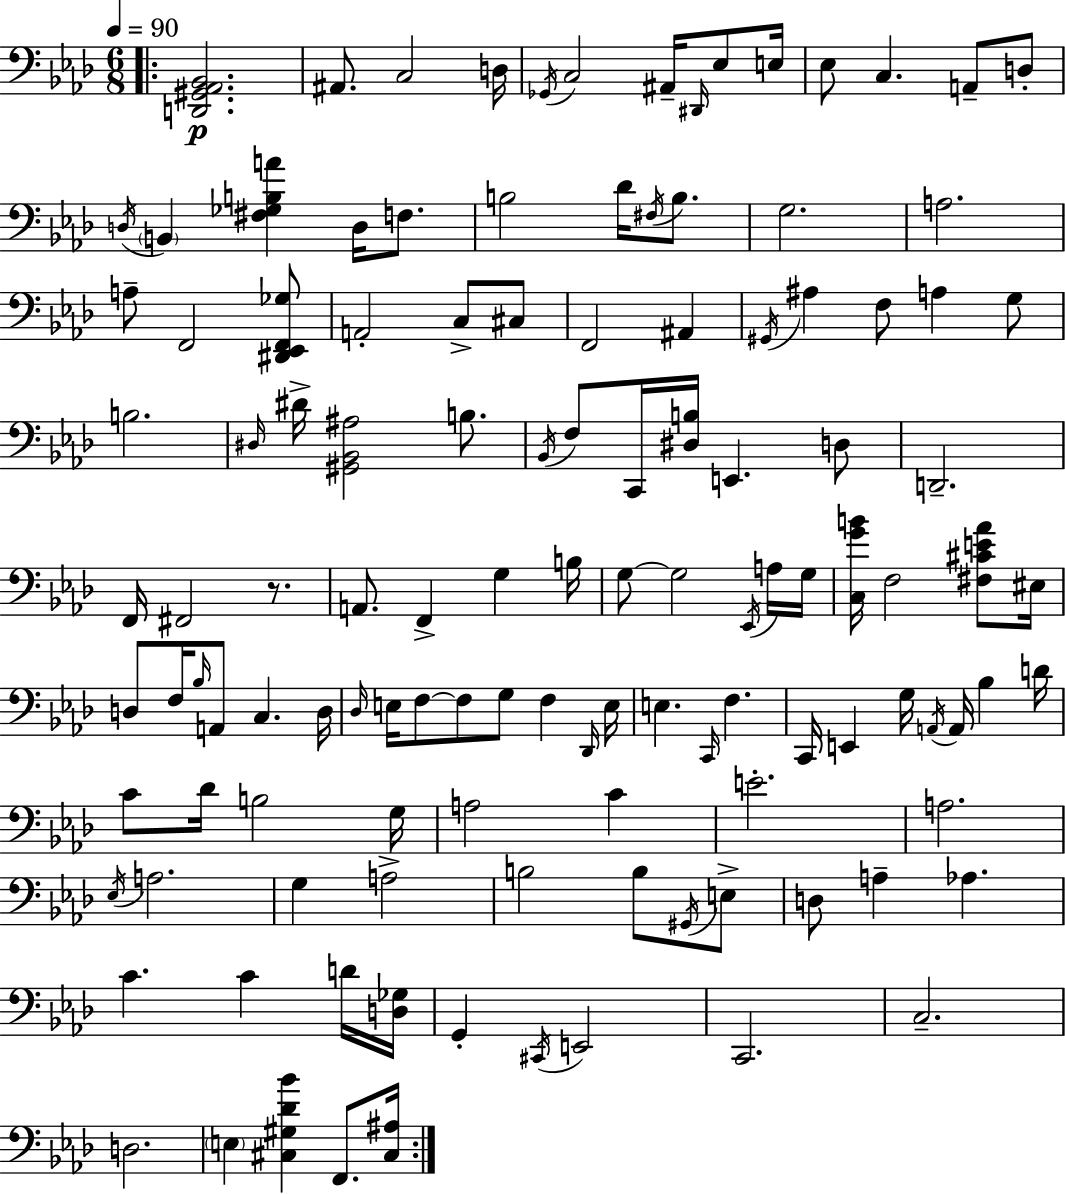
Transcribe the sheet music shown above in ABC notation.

X:1
T:
M:6/8
L:1/8
Q:1/4=90
K:Ab clef=bass
|: !p![=D,,^G,,A,,B,,]6 | ^A,,3/2 C,4 =D,/2 | {/_G,,/2} C,4 !tenuto!^A,,/2 {^D,,/2} E, =E,/2 | E, C,3 !tenuto!=A,, .=D, |
{/=D,/2} =B,,2 [^F,_G,=B,=A]2 =D,/2 =F,3/2 | =B,4 D/2 {/^F,/2} =B,3/2 | G,6 | =A,6 |
!tenuto!=A, F,,4 [^D,,E,,F,,_G,] | .=A,,4 !accent!C, ^C, | F,,4 ^A,,2 | {/^G,,/2} ^A,2 F, =A,2 =G, |
=B,6 | {^D,/2} !accent!^D/2 [^G,,B,,^A,]4 =B,3/2 | {/B,,/2} F, C,,/2 [^D,=B,]/2 =E,,3 =D, | !tenuto!=D,,6 |
F,,/2 ^F,,4 z3/2 | =A,,3/2 !accent!F,,2 G,2 =B,/2 | G,- G,4 {/E,,/2} =A,/2 G,/2 | [C,G=B]/2 F,4 [^F,^C=EA] ^E,/2 |
=D, F,/2 {B,/2} =A,, C,3 =D,/2 | {D,/2} =E,/2 F,- F, G, F,2 {D,,/2} =E,/2 | =E,3 {C,,/2} F,3 | C,,/2 =E,,2 G,/2 {/=A,,/2} =A,,/2 B,2 =D/2 |
C D/2 =B,4 G,/2 | =A,4 C2 | .=E6 | =A,6 |
{/E,/2} =A,6 | G,2 !accent!=A,4 | =B,4 =B, {/^G,,/2} !accent!=E, | =D, !tenuto!=A,2 _A,3 |
C3 C2 =D/2 [=D,_G,]/2 | .G,,2 {/^C,,/2} =E,,4 | C,,6 | !tenuto!C,6 |
=D,6 | =E,2 [^C,^G,DB]2 F,,3/2 [^C,^A,]/2 :|